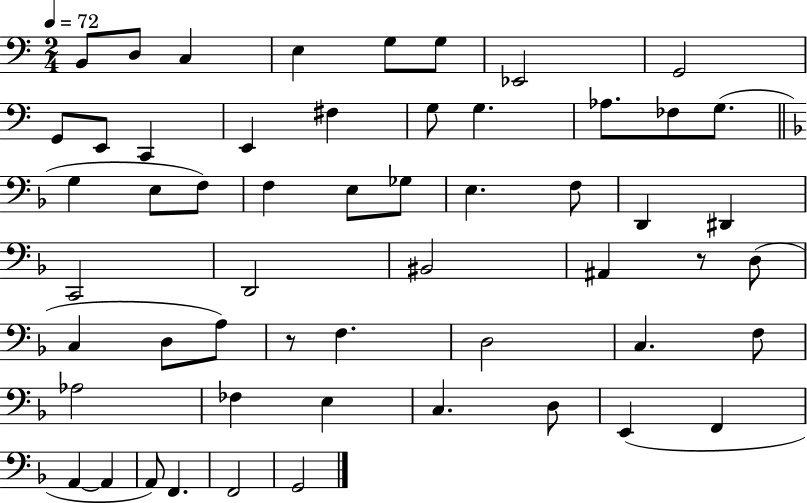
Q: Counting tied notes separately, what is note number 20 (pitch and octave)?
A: E3